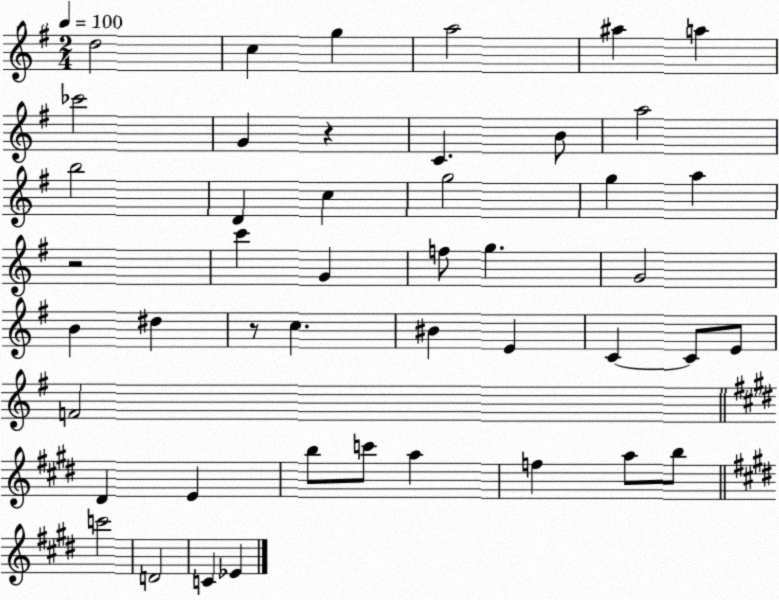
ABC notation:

X:1
T:
M:2/4
L:1/8
Q:1/4=100
K:G
d4 | c2 g2 | a4 | ^a2 =a2 |
_c'4 | G2 z2 | C3 B | a4 |
b4 | D2 c2 | g4 | g2 a2 |
z4 | c'2 G2 | =f g3 | G4 |
B2 ^d2 | z c3 | ^B2 E2 | C2- C E |
=F4 ||
K:E
D2 E2 | b =c' a2 | =f2 a b ||
K:E
=c'4 | =D4 | =C2 _E2 |]